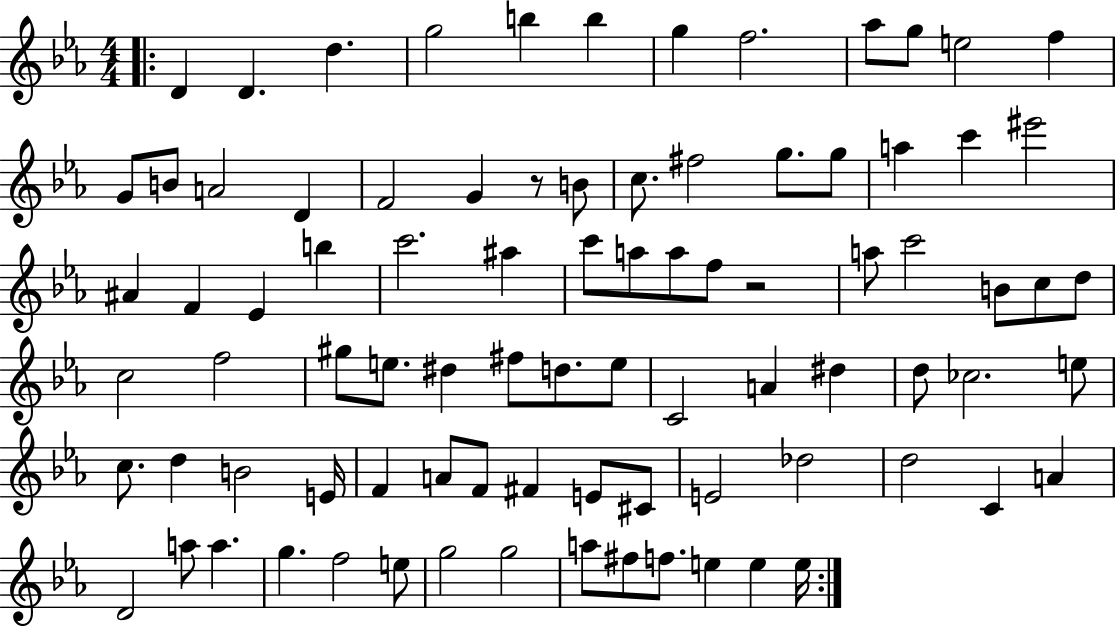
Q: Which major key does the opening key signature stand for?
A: Eb major